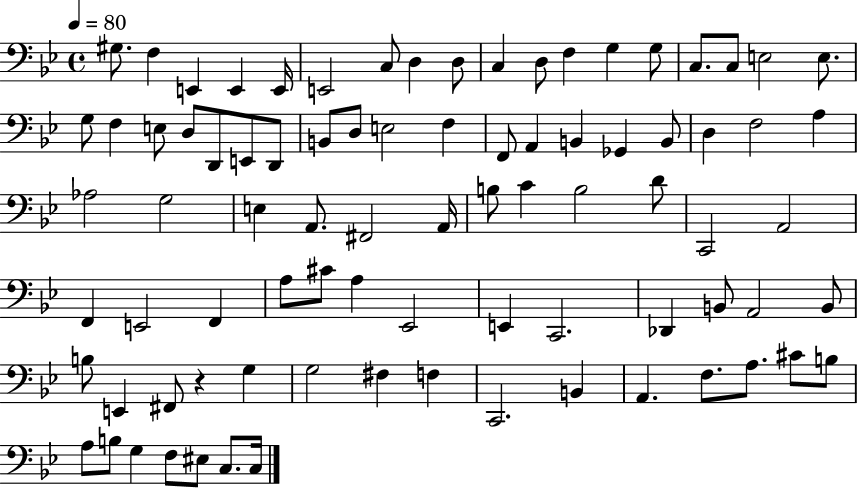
G#3/e. F3/q E2/q E2/q E2/s E2/h C3/e D3/q D3/e C3/q D3/e F3/q G3/q G3/e C3/e. C3/e E3/h E3/e. G3/e F3/q E3/e D3/e D2/e E2/e D2/e B2/e D3/e E3/h F3/q F2/e A2/q B2/q Gb2/q B2/e D3/q F3/h A3/q Ab3/h G3/h E3/q A2/e. F#2/h A2/s B3/e C4/q B3/h D4/e C2/h A2/h F2/q E2/h F2/q A3/e C#4/e A3/q Eb2/h E2/q C2/h. Db2/q B2/e A2/h B2/e B3/e E2/q F#2/e R/q G3/q G3/h F#3/q F3/q C2/h. B2/q A2/q. F3/e. A3/e. C#4/e B3/e A3/e B3/e G3/q F3/e E#3/e C3/e. C3/s